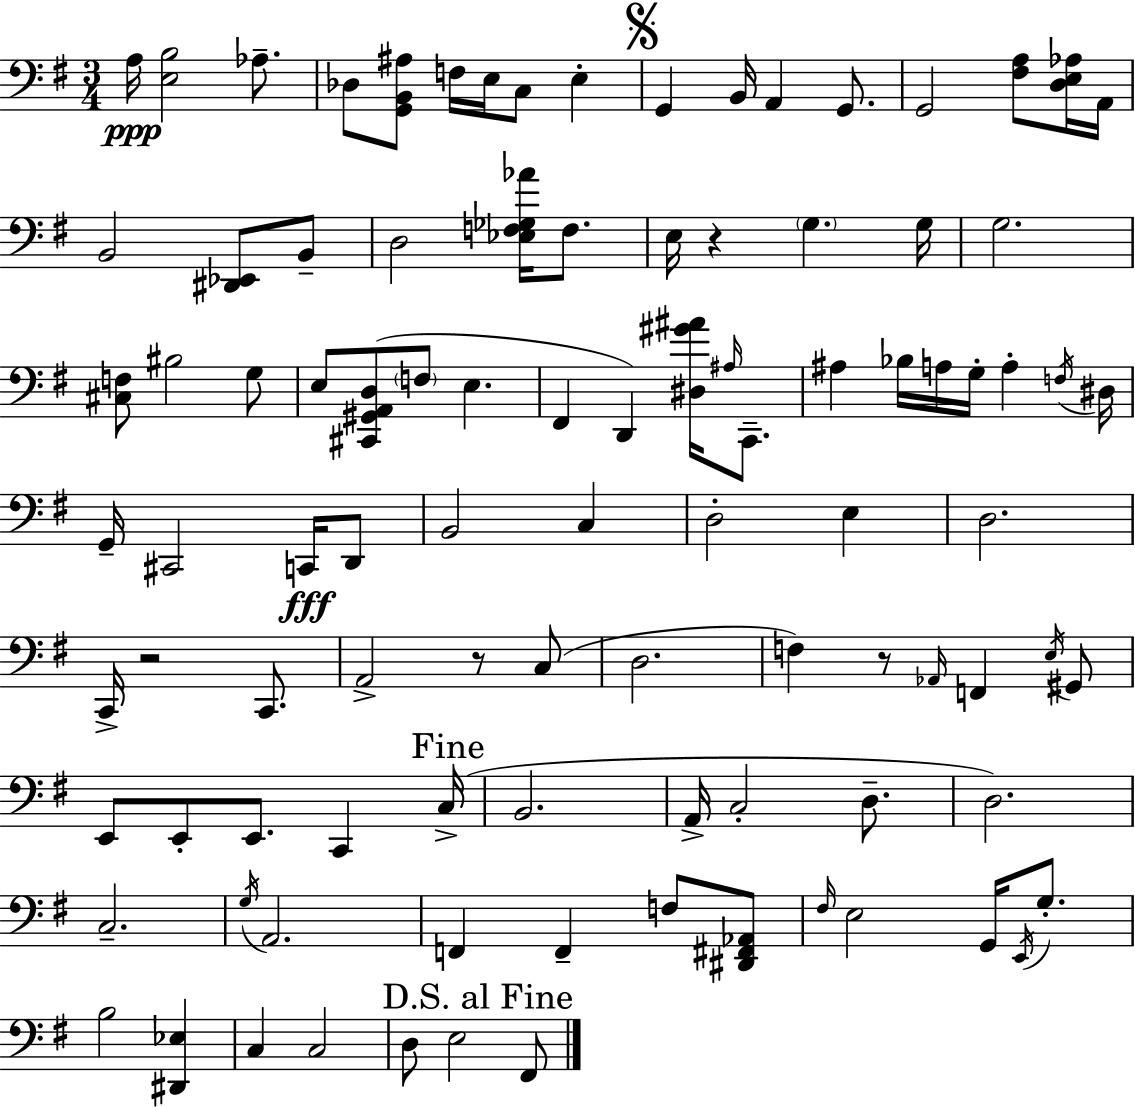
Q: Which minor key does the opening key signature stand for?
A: E minor